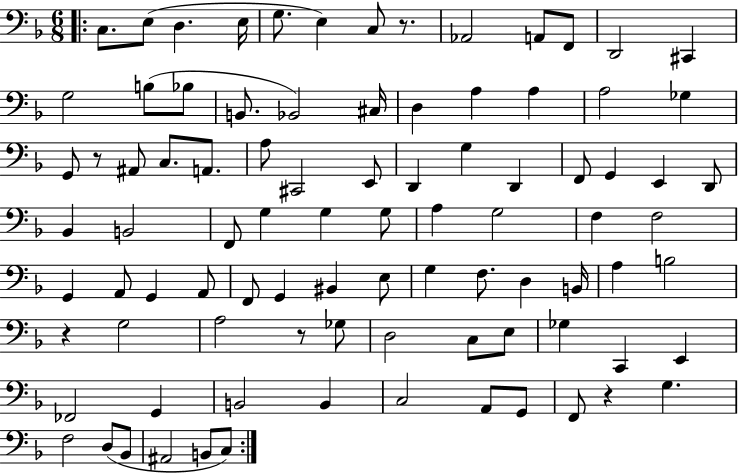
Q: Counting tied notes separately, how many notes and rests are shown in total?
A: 90